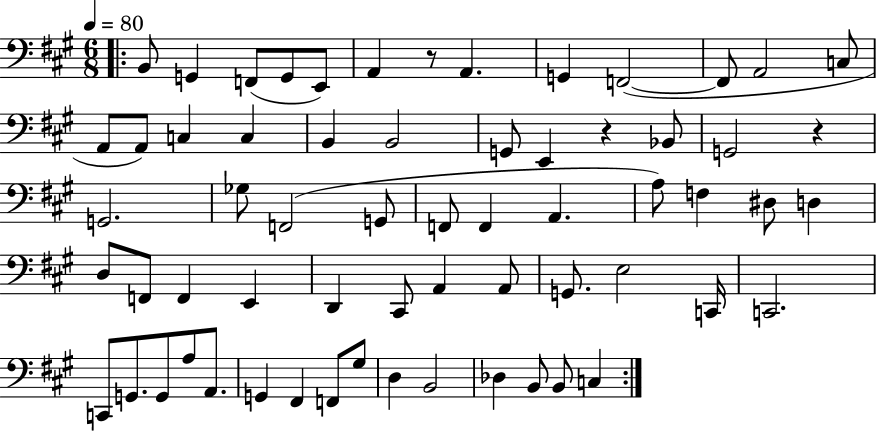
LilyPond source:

{
  \clef bass
  \numericTimeSignature
  \time 6/8
  \key a \major
  \tempo 4 = 80
  \repeat volta 2 { \bar ".|:" b,8 g,4 f,8( g,8 e,8) | a,4 r8 a,4. | g,4 f,2~( | f,8 a,2 c8 | \break a,8 a,8) c4 c4 | b,4 b,2 | g,8 e,4 r4 bes,8 | g,2 r4 | \break g,2. | ges8 f,2( g,8 | f,8 f,4 a,4. | a8) f4 dis8 d4 | \break d8 f,8 f,4 e,4 | d,4 cis,8 a,4 a,8 | g,8. e2 c,16 | c,2. | \break c,8 g,8. g,8 a8 a,8. | g,4 fis,4 f,8 gis8 | d4 b,2 | des4 b,8 b,8 c4 | \break }
}